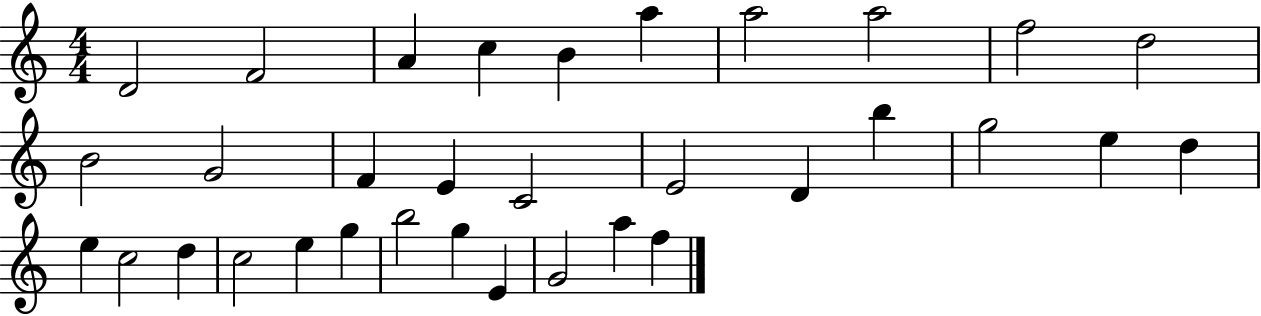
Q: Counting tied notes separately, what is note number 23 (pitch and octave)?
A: C5